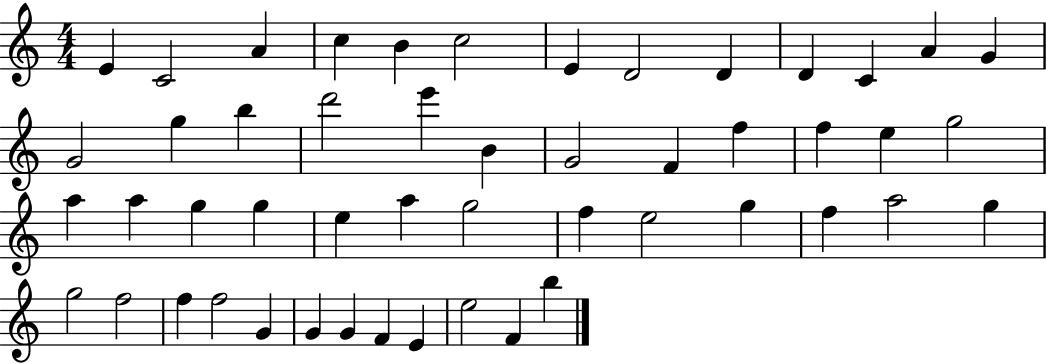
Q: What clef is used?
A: treble